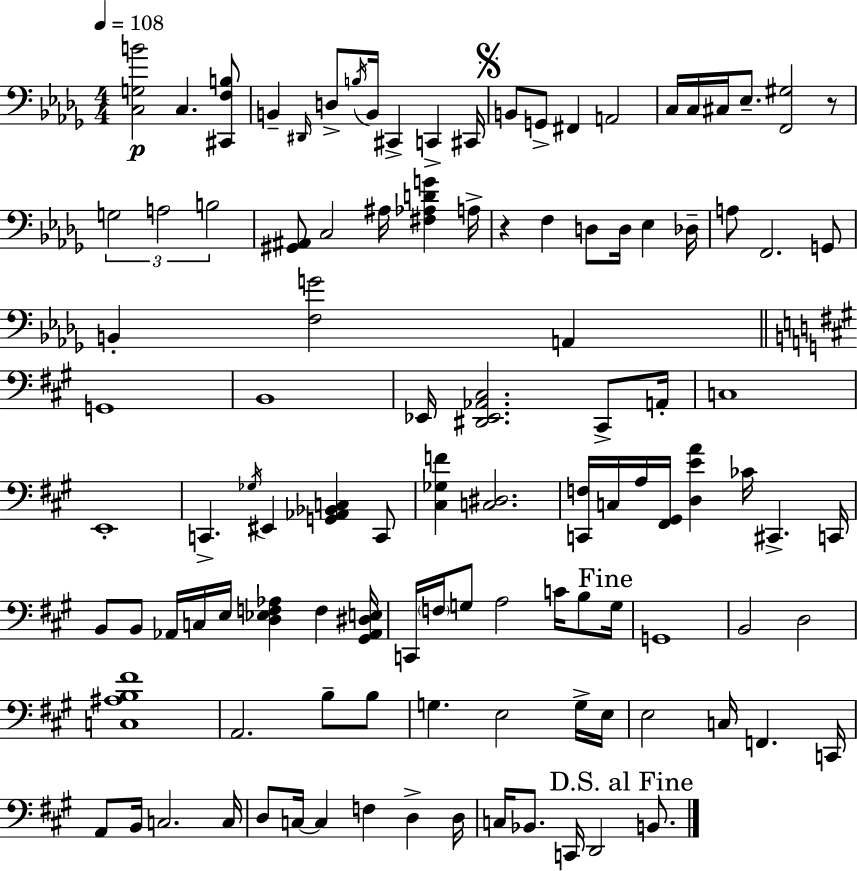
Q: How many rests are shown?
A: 2